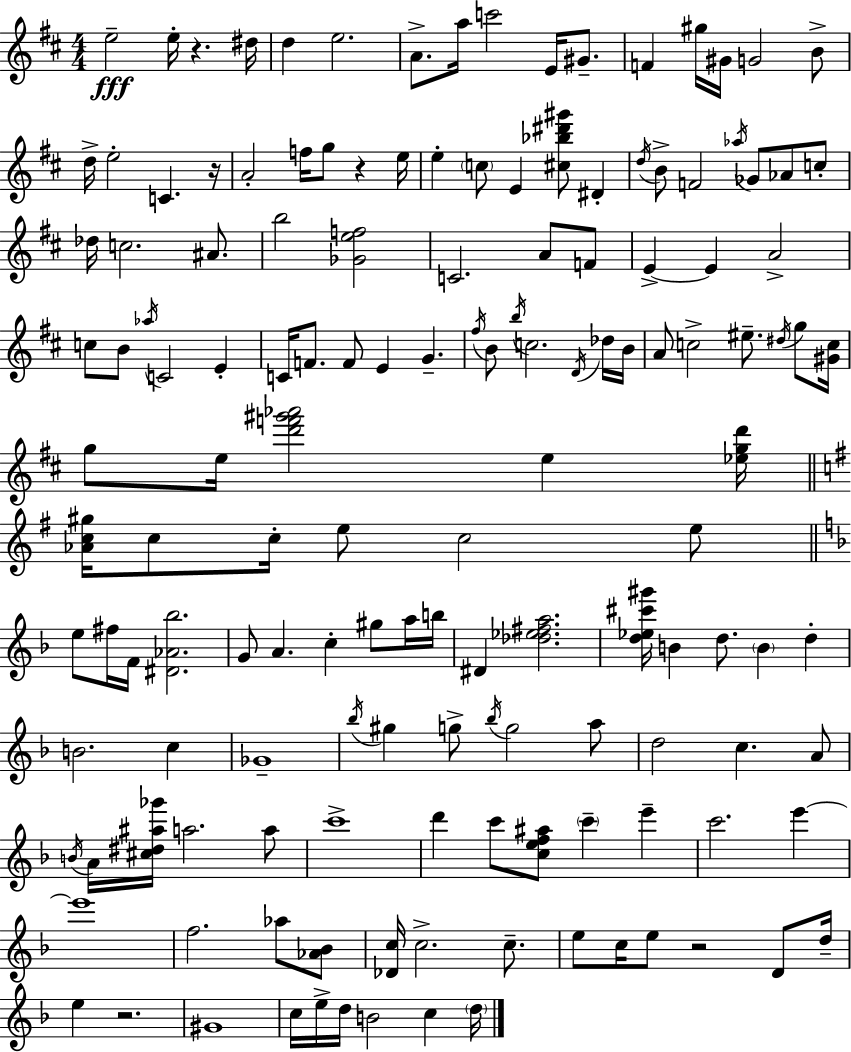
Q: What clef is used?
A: treble